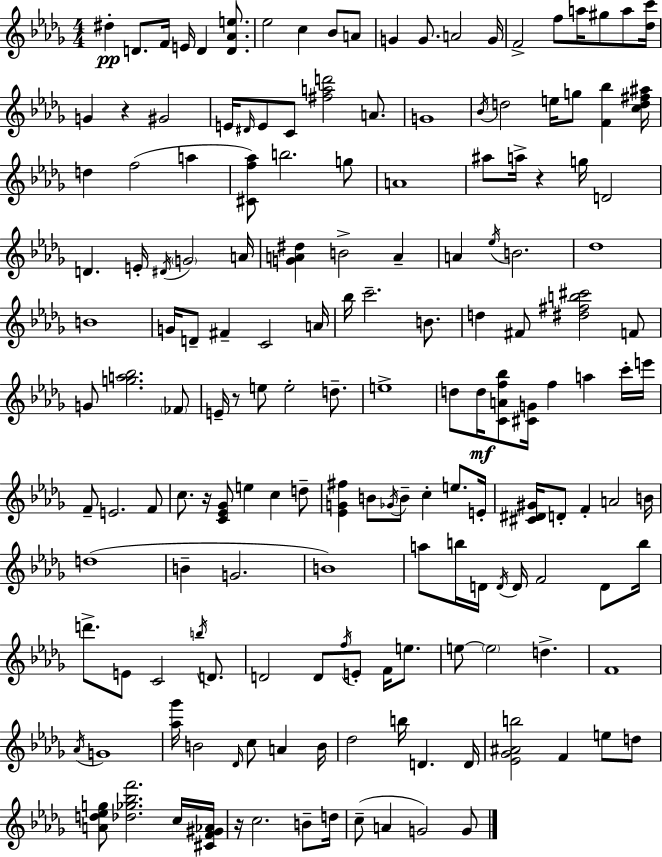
D#5/q D4/e. F4/s E4/s D4/q [D4,Ab4,E5]/e. Eb5/h C5/q Bb4/e A4/e G4/q G4/e. A4/h G4/s F4/h F5/e A5/s G#5/e A5/e [Db5,C6]/s G4/q R/q G#4/h E4/s {D#4/s} E4/e C4/e [F#5,A5,D6]/h A4/e. G4/w {Bb4/s} D5/h E5/s G5/e [F4,Bb5]/q [C5,D5,F#5,A#5]/s D5/q F5/h A5/q [C#4,F5,Ab5]/e B5/h. G5/e A4/w A#5/e A5/s R/q G5/s D4/h D4/q. E4/s {D#4/s} G4/h A4/s [G4,A4,D#5]/q B4/h A4/q A4/q {Eb5/s} B4/h. Db5/w B4/w G4/s D4/e F#4/q C4/h A4/s Bb5/s C6/h. B4/e. D5/q F#4/e [D#5,F#5,B5,C#6]/h F4/e G4/e [G5,A5,Bb5]/h. Fb4/e E4/s R/e E5/e E5/h D5/e. E5/w D5/e D5/s [C4,A4,F5,Bb5]/e [C#4,G4]/s F5/q A5/q C6/s E6/s F4/e E4/h. F4/e C5/e. R/s [C4,Eb4,Gb4]/e E5/q C5/q D5/e [Eb4,G4,F#5]/q B4/e {Gb4/s} B4/e C5/q E5/e. E4/s [C#4,D#4,G#4]/s D4/e F4/q A4/h B4/s D5/w B4/q G4/h. B4/w A5/e B5/s D4/s {D4/s} D4/s F4/h D4/e B5/s D6/e. E4/e C4/h {B5/s} D4/e. D4/h D4/e {F5/s} E4/e F4/s E5/e. E5/e E5/h D5/q. F4/w {Ab4/s} G4/w [Ab5,Gb6]/s B4/h {Db4/s} C5/e A4/q B4/s Db5/h B5/s D4/q. D4/s [Eb4,Gb4,A#4,B5]/h F4/q E5/e D5/e [A4,D5,Eb5,G5]/e [Db5,Gb5,Bb5,F6]/h. C5/s [C#4,F4,G#4,Ab4]/s R/s C5/h. B4/e D5/s C5/e A4/q G4/h G4/e